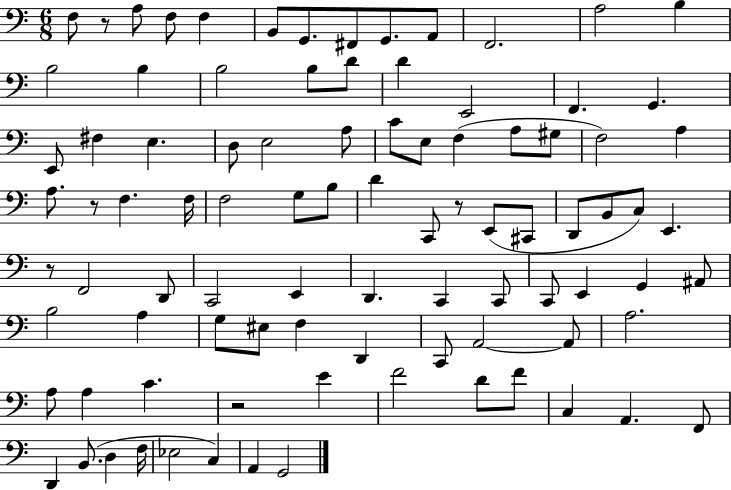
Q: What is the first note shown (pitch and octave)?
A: F3